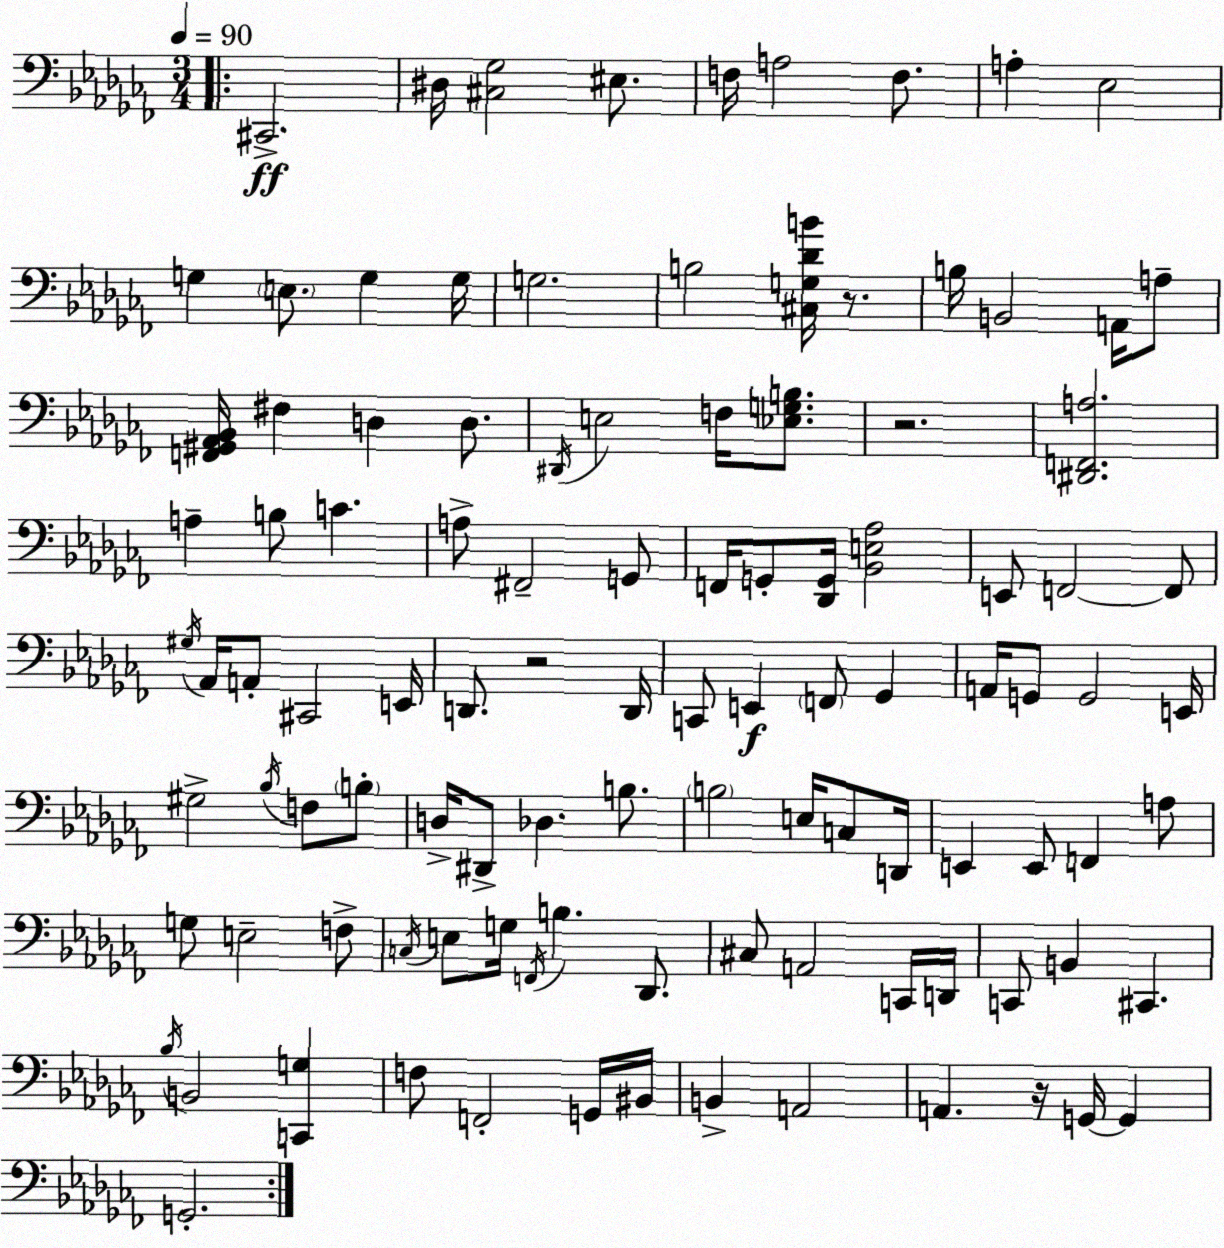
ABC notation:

X:1
T:
M:3/4
L:1/8
Q:1/4=90
K:Abm clef=bass
|: !ff!!accent!^C,,6 | ^D,/2 [^C,G,]4 ^E,3/2 | =F,/2 =A,4 =F,3/2 | .=A,2 E,4 |
=G,2 =E,3/2 =G,2 =G,/2 | =G,6 | =B,4 [^C,=G,D=B]/2 z3/2 | =B,/2 =B,,4 =A,,/2 !tenuto!=A, |
[=F,,^G,,A,,B,,]/2 ^F,2 =D,2 =D,3/2 | {/^D,,/2} =E,4 =F,/2 [_E,=G,=B,]3/2 | z6 | [^D,,=F,,=A,]6 |
!tenuto!=A,2 =B, =C3 | !accent!=A, !tenuto!^F,,4 =G,, | =F,,/2 .=G,, [D,,=G,,]/2 [B,,=E,A,]4 | =E,, =F,,4- =F,, |
{/^G,/2} A,,/2 .=A,, ^C,,4 =E,,/2 | =D,,3/2 z4 =D,,/2 | =C,, !f!=E,,2 =F,, G,,2 | =A,,/2 =G,, =G,,4 =E,,/2 |
!accent!^G,4 {/B,/2} =F, .=B, | !accent!=D,/2 !accent!^D,, _D,3 =B,3/2 | =B,4 =E,/2 =C, =D,,/2 | =E,,2 =E,, =F,,2 =A, |
=G, !tenuto!=E,4 !accent!=F, | {/=C,/2} =E, =G,/2 {/=F,,/2} =B,3 D,,3/2 | ^C, =A,,4 =C,,/2 =D,,/2 | =C,, =B,,2 ^C,,3 |
{/B,/2} =B,,4 [=C,,=G,]2 | =F, .=F,,4 =G,,/2 ^B,,/2 | !accent!=B,,2 =A,,4 | =A,,3 z/2 =G,,/2- =G,,2 |
.=G,,6 :|